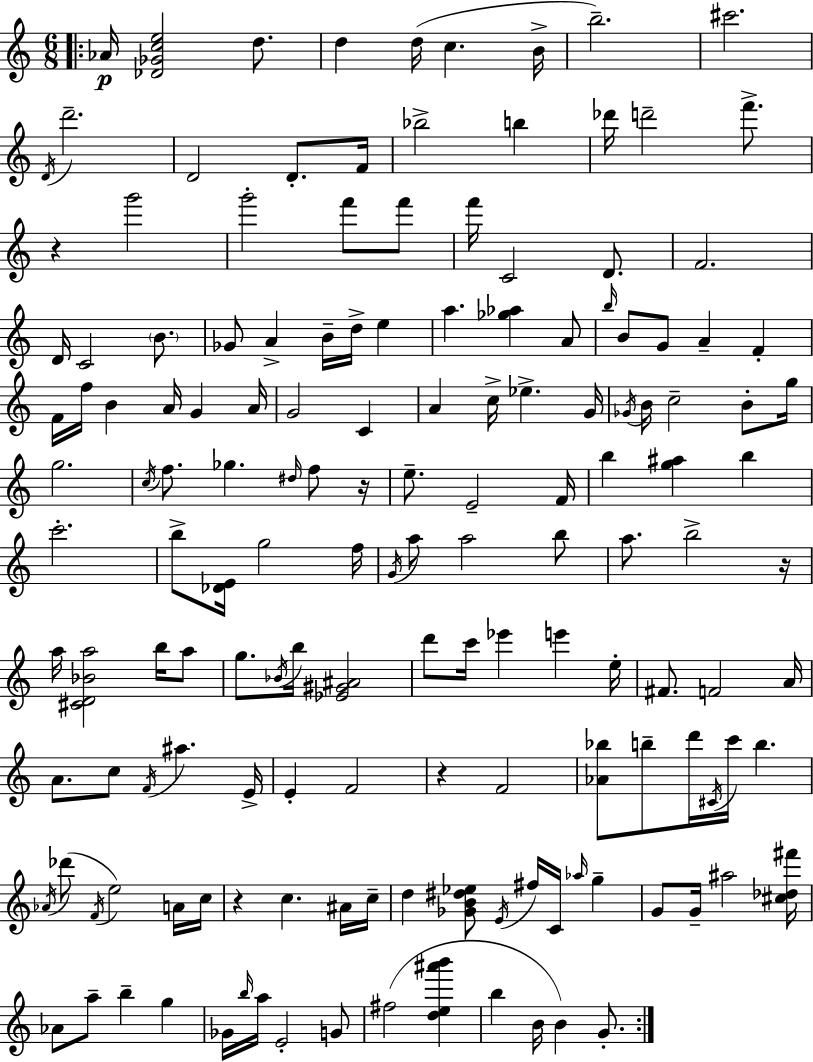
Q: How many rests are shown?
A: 5